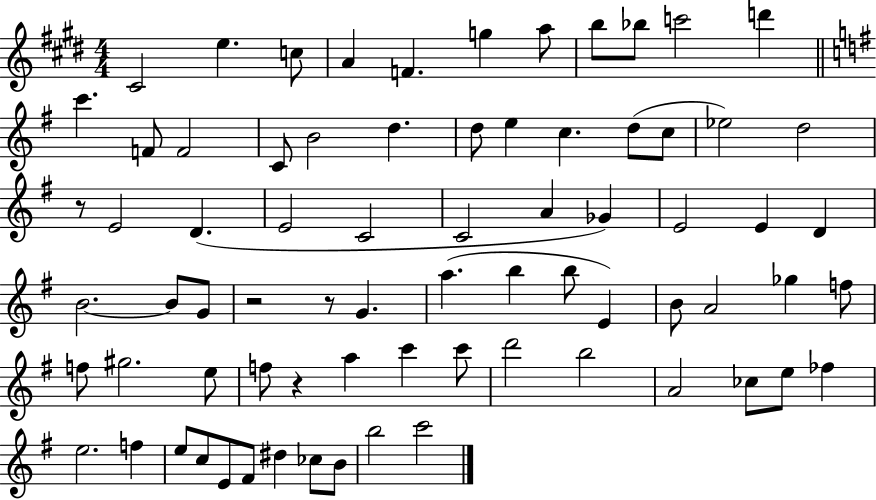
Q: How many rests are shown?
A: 4